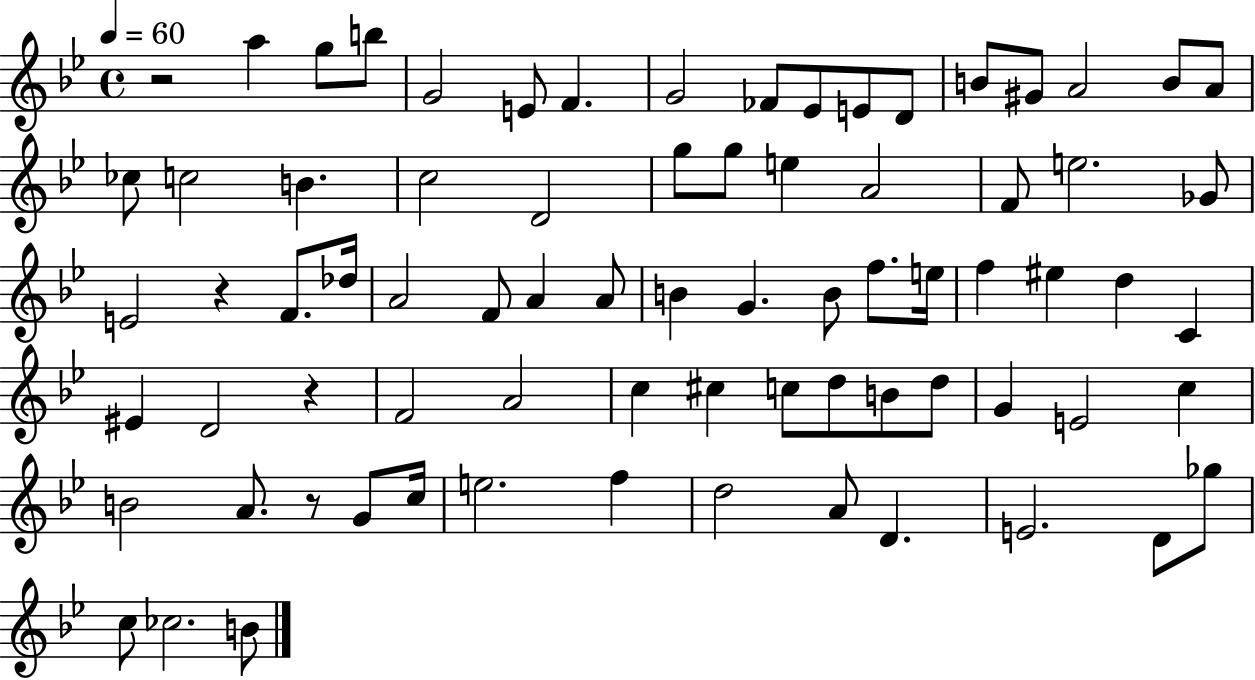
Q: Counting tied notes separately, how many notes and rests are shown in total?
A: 76